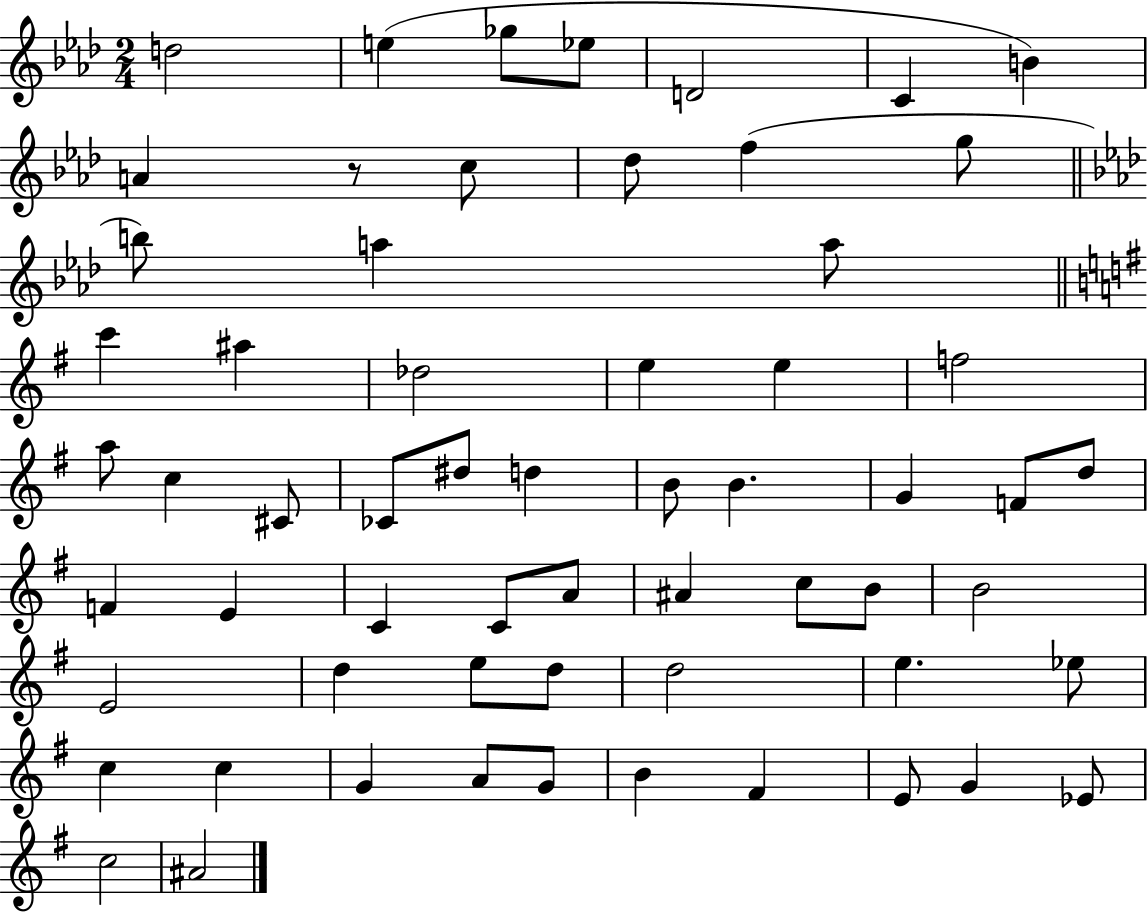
X:1
T:
M:2/4
L:1/8
K:Ab
=d4 | (=e2 _g _e | =D4 | C2 =B2) |
=A2 z c | d (f2 g ||
K:Fm
=b) =a2 =a ||
K:Em
c'2 ^a2 | _d4 | e2 e2 | =f4 |
a c2 ^C | _C ^d =d2 | B B3 | G2 =F d |
=F2 E2 | C2 C A | ^A2 c B | B4 |
E4 | d2 e d | d4 | e3 _e |
c2 c2 | G2 A G | B2 F2 | E G2 _E |
c4 | ^A4 |]